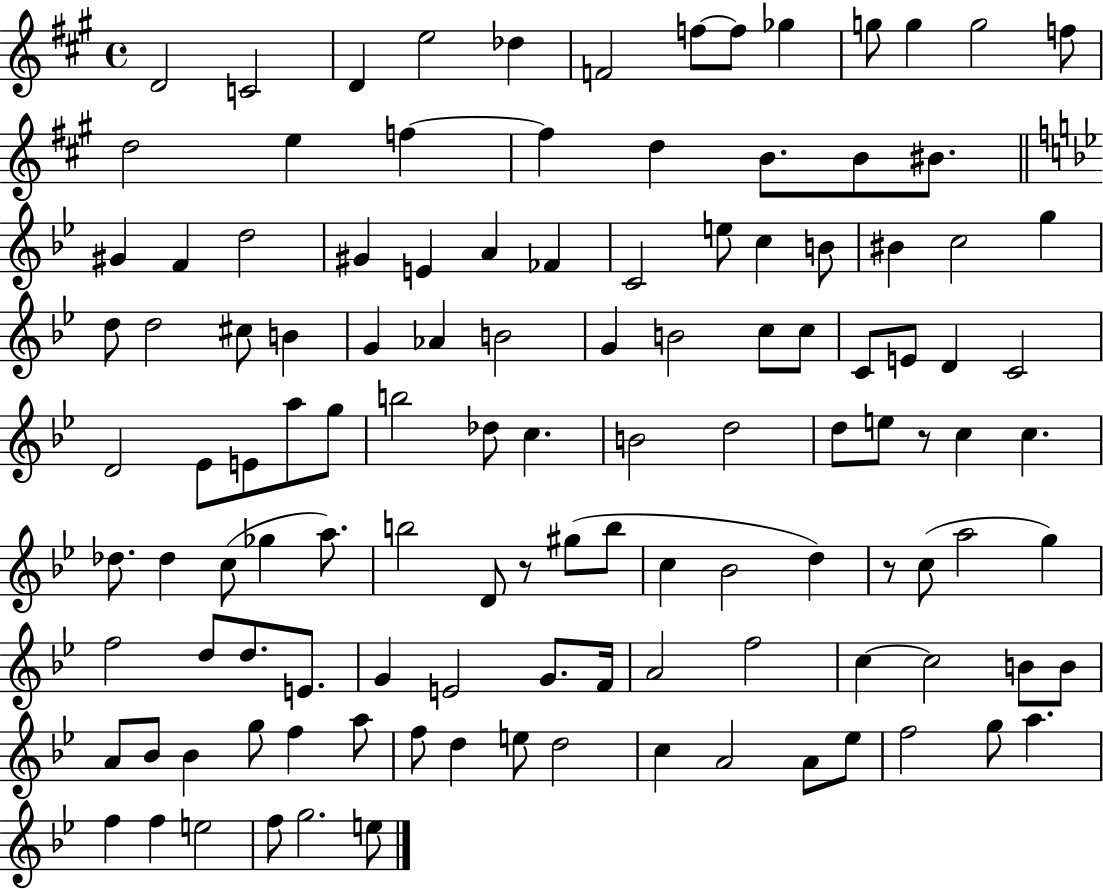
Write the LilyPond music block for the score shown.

{
  \clef treble
  \time 4/4
  \defaultTimeSignature
  \key a \major
  d'2 c'2 | d'4 e''2 des''4 | f'2 f''8~ f''8 ges''4 | g''8 g''4 g''2 f''8 | \break d''2 e''4 f''4~ | f''4 d''4 b'8. b'8 bis'8. | \bar "||" \break \key g \minor gis'4 f'4 d''2 | gis'4 e'4 a'4 fes'4 | c'2 e''8 c''4 b'8 | bis'4 c''2 g''4 | \break d''8 d''2 cis''8 b'4 | g'4 aes'4 b'2 | g'4 b'2 c''8 c''8 | c'8 e'8 d'4 c'2 | \break d'2 ees'8 e'8 a''8 g''8 | b''2 des''8 c''4. | b'2 d''2 | d''8 e''8 r8 c''4 c''4. | \break des''8. des''4 c''8( ges''4 a''8.) | b''2 d'8 r8 gis''8( b''8 | c''4 bes'2 d''4) | r8 c''8( a''2 g''4) | \break f''2 d''8 d''8. e'8. | g'4 e'2 g'8. f'16 | a'2 f''2 | c''4~ c''2 b'8 b'8 | \break a'8 bes'8 bes'4 g''8 f''4 a''8 | f''8 d''4 e''8 d''2 | c''4 a'2 a'8 ees''8 | f''2 g''8 a''4. | \break f''4 f''4 e''2 | f''8 g''2. e''8 | \bar "|."
}